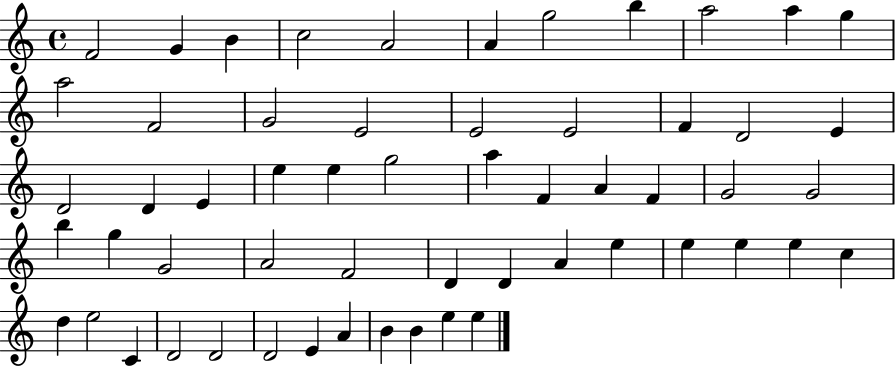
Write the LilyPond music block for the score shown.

{
  \clef treble
  \time 4/4
  \defaultTimeSignature
  \key c \major
  f'2 g'4 b'4 | c''2 a'2 | a'4 g''2 b''4 | a''2 a''4 g''4 | \break a''2 f'2 | g'2 e'2 | e'2 e'2 | f'4 d'2 e'4 | \break d'2 d'4 e'4 | e''4 e''4 g''2 | a''4 f'4 a'4 f'4 | g'2 g'2 | \break b''4 g''4 g'2 | a'2 f'2 | d'4 d'4 a'4 e''4 | e''4 e''4 e''4 c''4 | \break d''4 e''2 c'4 | d'2 d'2 | d'2 e'4 a'4 | b'4 b'4 e''4 e''4 | \break \bar "|."
}